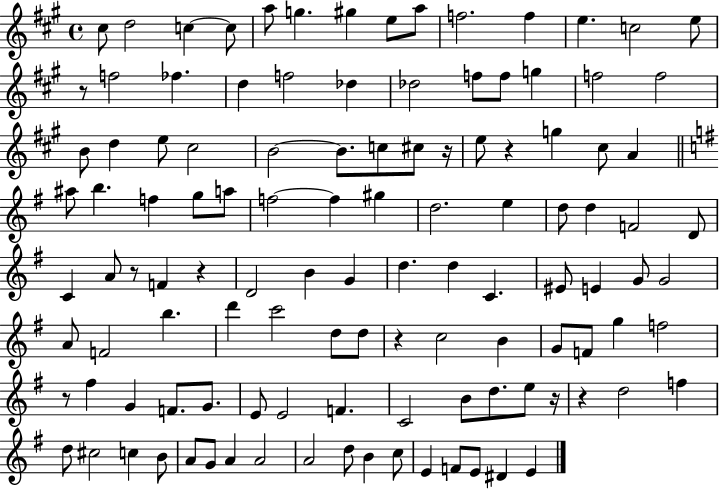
C#5/e D5/h C5/q C5/e A5/e G5/q. G#5/q E5/e A5/e F5/h. F5/q E5/q. C5/h E5/e R/e F5/h Fb5/q. D5/q F5/h Db5/q Db5/h F5/e F5/e G5/q F5/h F5/h B4/e D5/q E5/e C#5/h B4/h B4/e. C5/e C#5/e R/s E5/e R/q G5/q C#5/e A4/q A#5/e B5/q. F5/q G5/e A5/e F5/h F5/q G#5/q D5/h. E5/q D5/e D5/q F4/h D4/e C4/q A4/e R/e F4/q R/q D4/h B4/q G4/q D5/q. D5/q C4/q. E#4/e E4/q G4/e G4/h A4/e F4/h B5/q. D6/q C6/h D5/e D5/e R/q C5/h B4/q G4/e F4/e G5/q F5/h R/e F#5/q G4/q F4/e. G4/e. E4/e E4/h F4/q. C4/h B4/e D5/e. E5/e R/s R/q D5/h F5/q D5/e C#5/h C5/q B4/e A4/e G4/e A4/q A4/h A4/h D5/e B4/q C5/e E4/q F4/e E4/e D#4/q E4/q